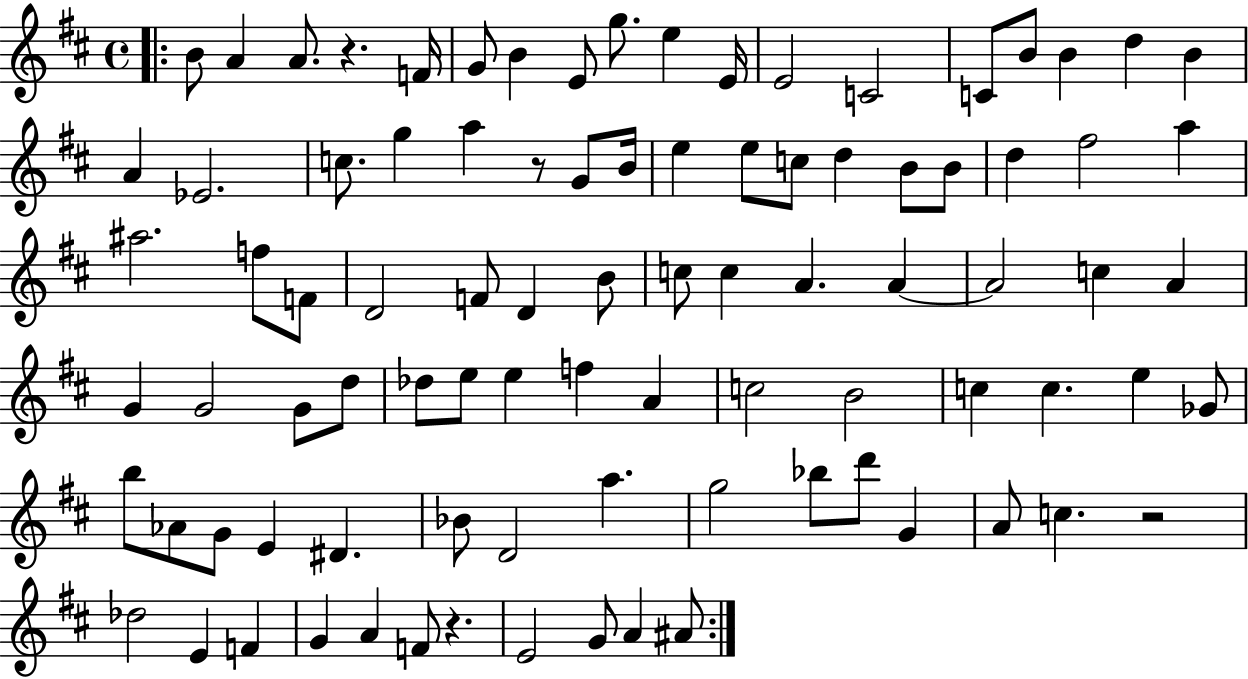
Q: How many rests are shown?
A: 4